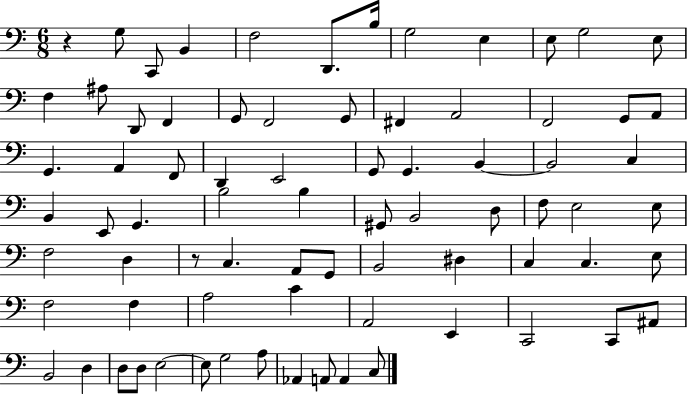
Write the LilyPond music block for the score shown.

{
  \clef bass
  \numericTimeSignature
  \time 6/8
  \key c \major
  r4 g8 c,8 b,4 | f2 d,8. b16 | g2 e4 | e8 g2 e8 | \break f4 ais8 d,8 f,4 | g,8 f,2 g,8 | fis,4 a,2 | f,2 g,8 a,8 | \break g,4. a,4 f,8 | d,4 e,2 | g,8 g,4. b,4~ | b,2 c4 | \break b,4 e,8 g,4. | b2 b4 | gis,8 b,2 d8 | f8 e2 e8 | \break f2 d4 | r8 c4. a,8 g,8 | b,2 dis4 | c4 c4. e8 | \break f2 f4 | a2 c'4 | a,2 e,4 | c,2 c,8 ais,8 | \break b,2 d4 | d8 d8 e2~ | e8 g2 a8 | aes,4 a,8 a,4 c8 | \break \bar "|."
}